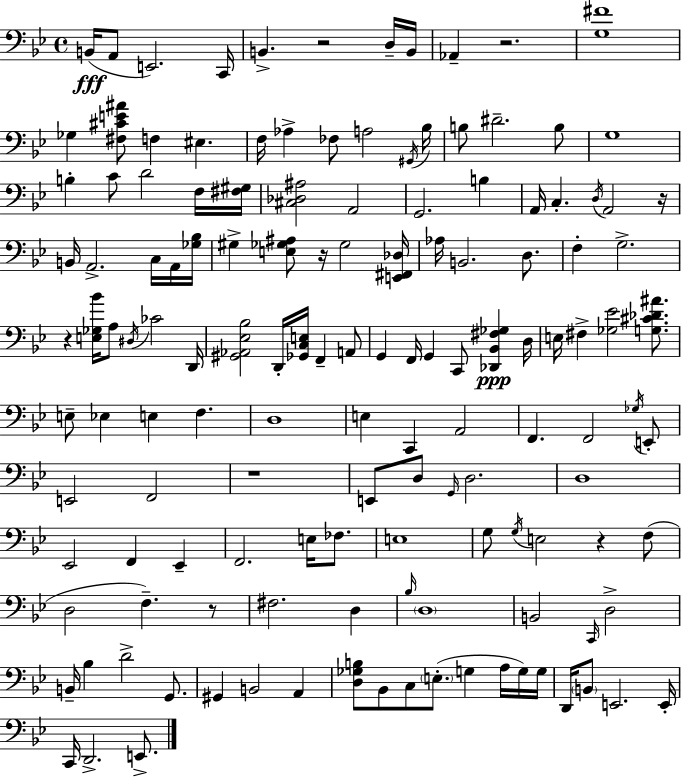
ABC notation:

X:1
T:
M:C
L:1/8
K:Bb clef=bass
(!fff!=B,,/2 A,, =E,,6) C,,/2 | !accent!=B,,3 z4 !tenuto!D,/2 =B,,/2 | !tenuto!_A,,2 z6 | [G,^F]8 |
_G,2 [^F,^C=E^A] =F,2 ^E,3 | F,/2 !accent!_A,2 _F, =A,4 {/^G,,/2} B,/2 | =B, !tenuto!^D6 =B, | G,8 |
.=B,2 C D4 F,/2 [^F,^G,]/2 | [^C,_D,^A,]4 =A,,4 | G,,6 =B,2 | A,,/2 .C,3 {/D,/2} A,,4 z/2 |
=B,,/2 !accent!A,,6 C,/2 A,,/2 [_G,_B,]/2 | !accent!^G,2 [=E,_G,^A,] z/2 _G,4 [=E,,^F,,_D,]/2 | _A,/2 =B,,6 D,3/2 | .F,2 !accent!G,6 |
z2 [=E,_G,B]/2 A, {/^D,/2} _C4 =D,,/2 | [^G,,_A,,E,B,]4 .D,,/2 [_G,,C,=E,]/2 !tenuto!F,,2 =A,, | G,,2 F,,/2 G,,2 C,, !ppp![_D,,B,,^F,_G,]2 =D,/2 | =E,/2 !accent!^F,2 [_G,_E]4 [=G,^C_D^A]3/2 |
!tenuto!=E, _E,2 =E,2 F,3 | D,8 | =E,2 C,,2 A,,4 | F,,3 F,,4 {/_G,/2} .=E,, |
=E,,4 F,,4 | z8 | =E,, D, {G,,/2} D,6 | D,8 |
E,,4 F,,2 !tenuto!E,,2 | F,,6 =E,/2 _F,3/2 | =E,8 | G, {/G,/2} =E,4 z2 (F, |
D,4 !tenuto!F,3) z | ^F,6 D,2 | {B,/2} D,8 | =B,,4 {C,,/2} !accent!D,4 |
!tenuto!=B,,/2 _B,2 !accent!D4 G,,3/2 | ^G,,2 =B,,4 A,,2 | [D,_G,=B,] _B,, C, (.=E,3/2 =G,2 A,/2 =G,/2) =G,/2 | D,,/2 =B,, =E,,6 .=E,,/2 |
C,,/2 !accent!D,,6 !accent!=E,,3/2 |]